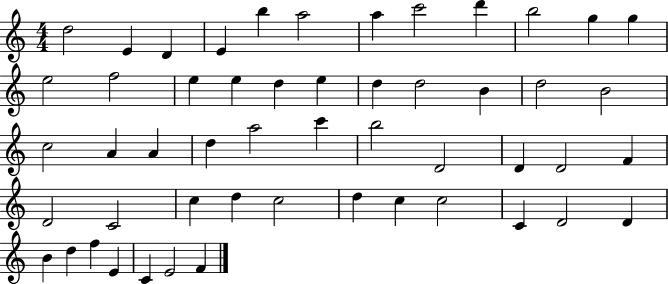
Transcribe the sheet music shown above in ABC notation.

X:1
T:
M:4/4
L:1/8
K:C
d4 E2 D2 | E2 b2 a4 | a2 c'4 d'2 | b4 g2 g2 |
e4 f4 | e2 e2 d2 e2 | d2 d4 B2 | d4 B4 |
c4 A2 A2 | d2 a4 c'2 | b4 D4 | D2 D4 F2 |
D4 C4 | c2 d2 c4 | d2 c2 c4 | C2 D4 D2 |
B2 d2 f2 E2 | C2 E4 F2 |]